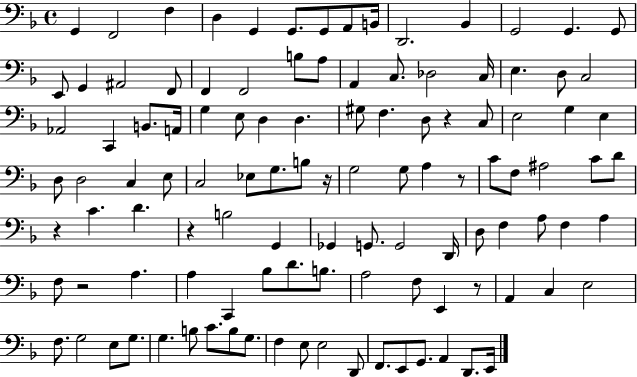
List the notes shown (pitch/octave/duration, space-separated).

G2/q F2/h F3/q D3/q G2/q G2/e. G2/e A2/e B2/s D2/h. Bb2/q G2/h G2/q. G2/e E2/e G2/q A#2/h F2/e F2/q F2/h B3/e A3/e A2/q C3/e. Db3/h C3/s E3/q. D3/e C3/h Ab2/h C2/q B2/e. A2/s G3/q E3/e D3/q D3/q. G#3/e F3/q. D3/e R/q C3/e E3/h G3/q E3/q D3/e D3/h C3/q E3/e C3/h Eb3/e G3/e. B3/e R/s G3/h G3/e A3/q R/e C4/e F3/e A#3/h C4/e D4/e R/q C4/q. D4/q. R/q B3/h G2/q Gb2/q G2/e. G2/h D2/s D3/e F3/q A3/e F3/q A3/q F3/e R/h A3/q. A3/q C2/q Bb3/e D4/e. B3/e. A3/h F3/e E2/q R/e A2/q C3/q E3/h F3/e. G3/h E3/e G3/e. G3/q. B3/e C4/e. B3/e G3/e. F3/q E3/e E3/h D2/e F2/e. E2/e G2/e. A2/q D2/e. E2/s